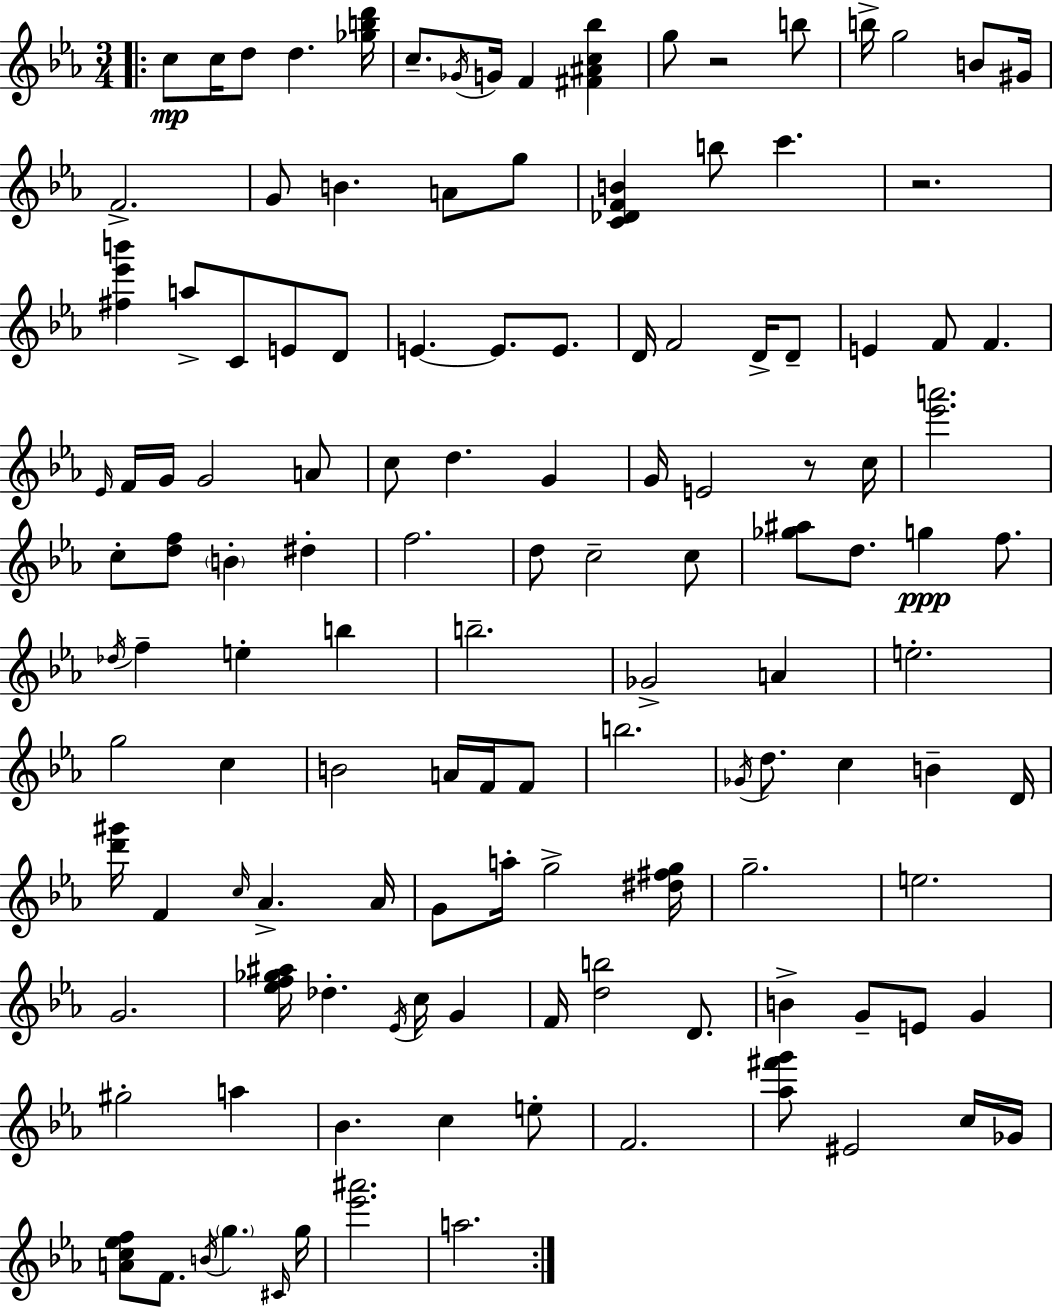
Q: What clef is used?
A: treble